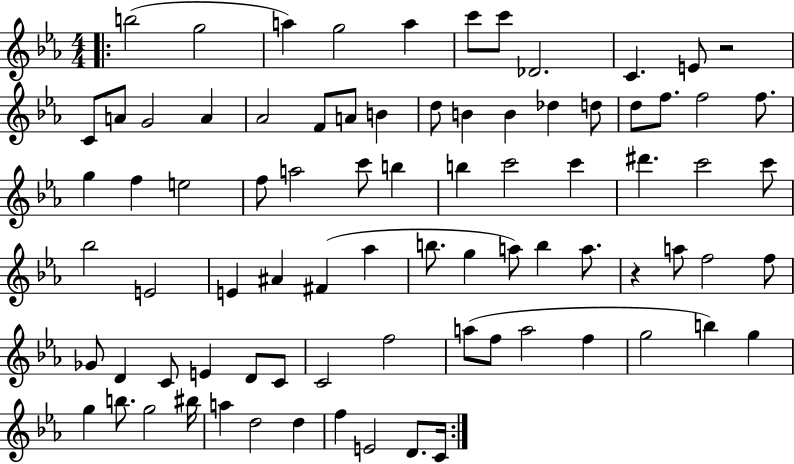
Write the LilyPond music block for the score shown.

{
  \clef treble
  \numericTimeSignature
  \time 4/4
  \key ees \major
  \repeat volta 2 { \bar ".|:" b''2( g''2 | a''4) g''2 a''4 | c'''8 c'''8 des'2. | c'4. e'8 r2 | \break c'8 a'8 g'2 a'4 | aes'2 f'8 a'8 b'4 | d''8 b'4 b'4 des''4 d''8 | d''8 f''8. f''2 f''8. | \break g''4 f''4 e''2 | f''8 a''2 c'''8 b''4 | b''4 c'''2 c'''4 | dis'''4. c'''2 c'''8 | \break bes''2 e'2 | e'4 ais'4 fis'4( aes''4 | b''8. g''4 a''8) b''4 a''8. | r4 a''8 f''2 f''8 | \break ges'8 d'4 c'8 e'4 d'8 c'8 | c'2 f''2 | a''8( f''8 a''2 f''4 | g''2 b''4) g''4 | \break g''4 b''8. g''2 bis''16 | a''4 d''2 d''4 | f''4 e'2 d'8. c'16 | }
}